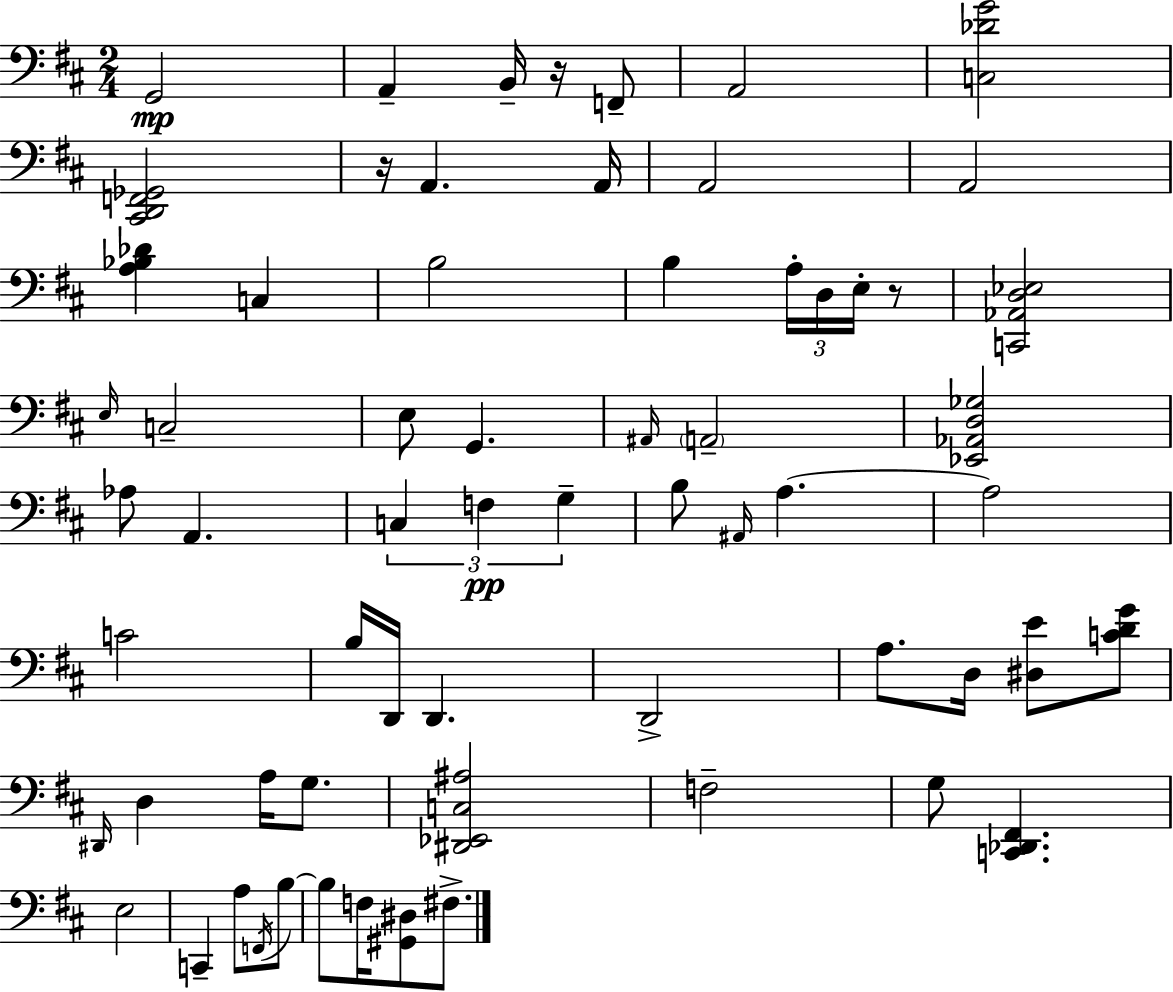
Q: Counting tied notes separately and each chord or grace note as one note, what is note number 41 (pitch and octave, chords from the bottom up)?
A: A3